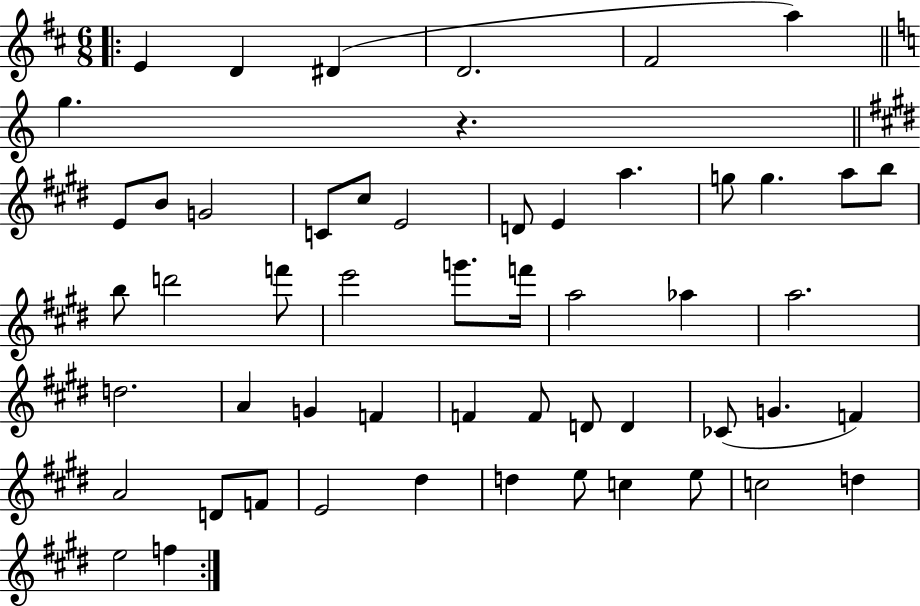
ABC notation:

X:1
T:
M:6/8
L:1/8
K:D
|: E2 D2 (^D2 | D6 | F4 a2) ||
K:C
g3 z3 ||
K:E
E B =G4 | =C ^c E4 | =D E2 a3 | =g =g3 a b |
b =d'4 =f' | e'4 =g'3/2 =f'/2 | a4 _a2 | a6 |
=d6 | A2 =G2 =F2 | =F2 =F =D =D2 | (_C =G3 =F2) |
A4 =D =F | E4 d2 | =d2 e =c2 e | =c4 =d2 |
e4 =f2 :|